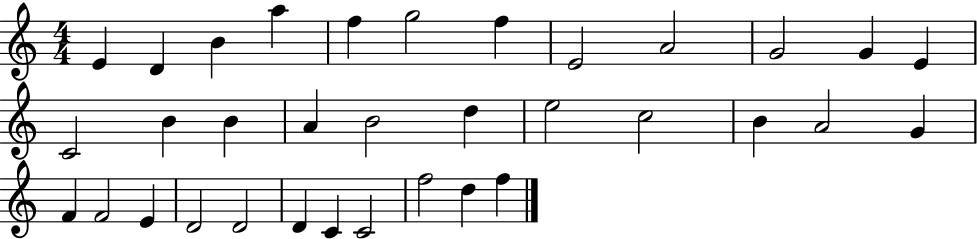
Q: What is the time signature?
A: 4/4